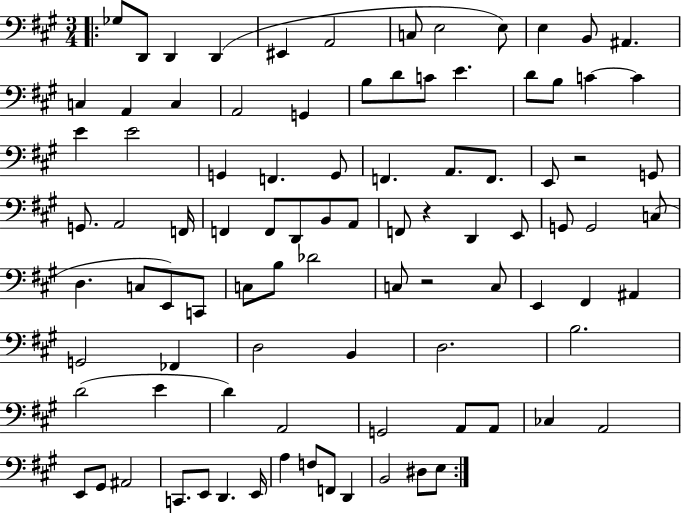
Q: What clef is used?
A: bass